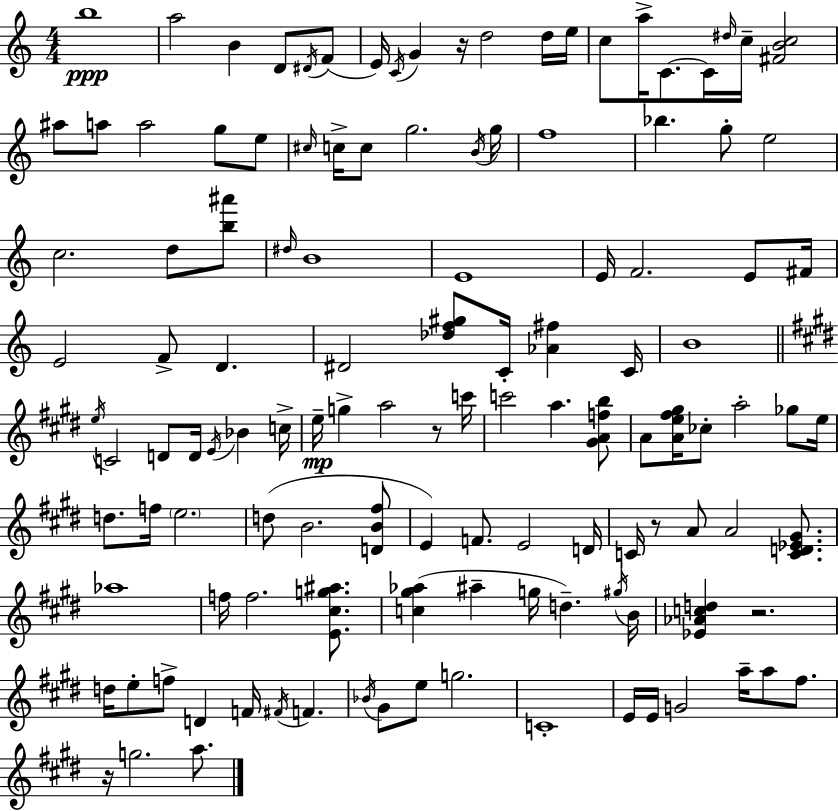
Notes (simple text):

B5/w A5/h B4/q D4/e {D#4/s} F4/e E4/s {C4/s} G4/q R/s D5/h D5/s E5/s C5/e A5/s C4/e. C4/s {D#5/s} C5/s [F#4,B4,C5]/h A#5/e A5/e A5/h G5/e E5/e {C#5/s} C5/s C5/e G5/h. {B4/s} G5/s F5/w Bb5/q. G5/e E5/h C5/h. D5/e [B5,A#6]/e {D#5/s} B4/w E4/w E4/s F4/h. E4/e F#4/s E4/h F4/e D4/q. D#4/h [Db5,F5,G#5]/e C4/s [Ab4,F#5]/q C4/s B4/w {E5/s} C4/h D4/e D4/s {E4/s} Bb4/q C5/s E5/s G5/q A5/h R/e C6/s C6/h A5/q. [G#4,A4,F5,B5]/e A4/e [A4,E5,F#5,G#5]/s Cb5/e A5/h Gb5/e E5/s D5/e. F5/s E5/h. D5/e B4/h. [D4,B4,F#5]/e E4/q F4/e. E4/h D4/s C4/s R/e A4/e A4/h [C4,D4,Eb4,G#4]/e. Ab5/w F5/s F5/h. [E4,C#5,G5,A#5]/e. [C5,G#5,Ab5]/q A#5/q G5/s D5/q. {G#5/s} B4/s [Eb4,Ab4,C5,D5]/q R/h. D5/s E5/e F5/e D4/q F4/s {F#4/s} F4/q. {Bb4/s} G#4/e E5/e G5/h. C4/w E4/s E4/s G4/h A5/s A5/e F#5/e. R/s G5/h. A5/e.